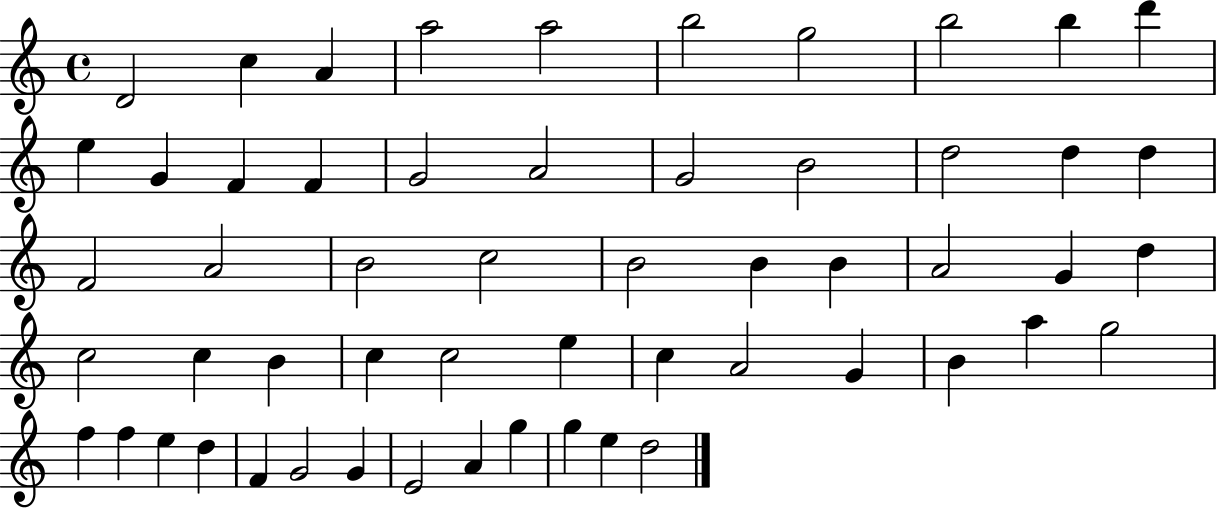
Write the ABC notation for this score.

X:1
T:
M:C
L:1/8
K:C
D4 c2 A2 | a4 a4 | b4 g4 | b4 b2 d'2 |
e2 G2 F2 F2 | G4 A4 | G4 B4 | d4 d2 d2 |
F4 A4 | B4 c4 | B4 B2 B2 | A4 G2 d2 |
c4 c2 B2 | c2 c4 e2 | c2 A4 G2 | B2 a2 g4 |
f2 f2 e2 d2 | F2 G4 G2 | E4 A2 g2 | g2 e2 d4 |]